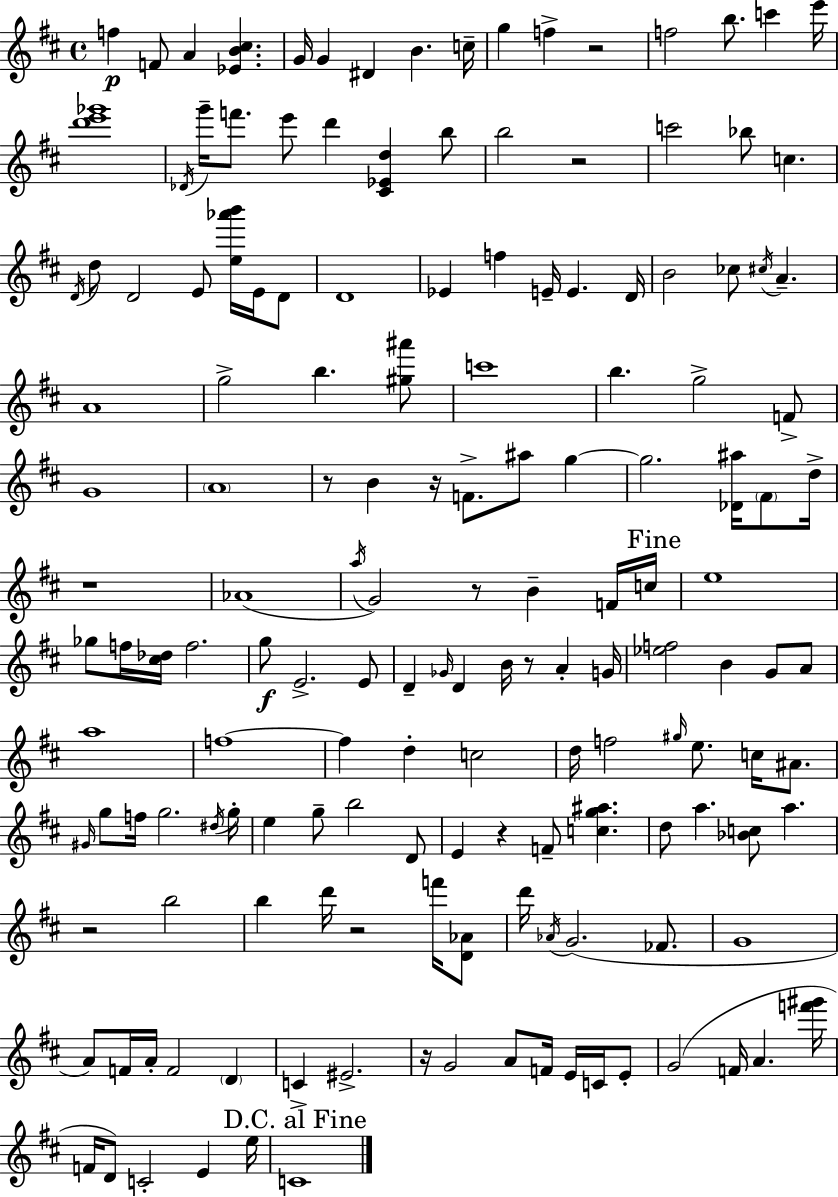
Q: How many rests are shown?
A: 11